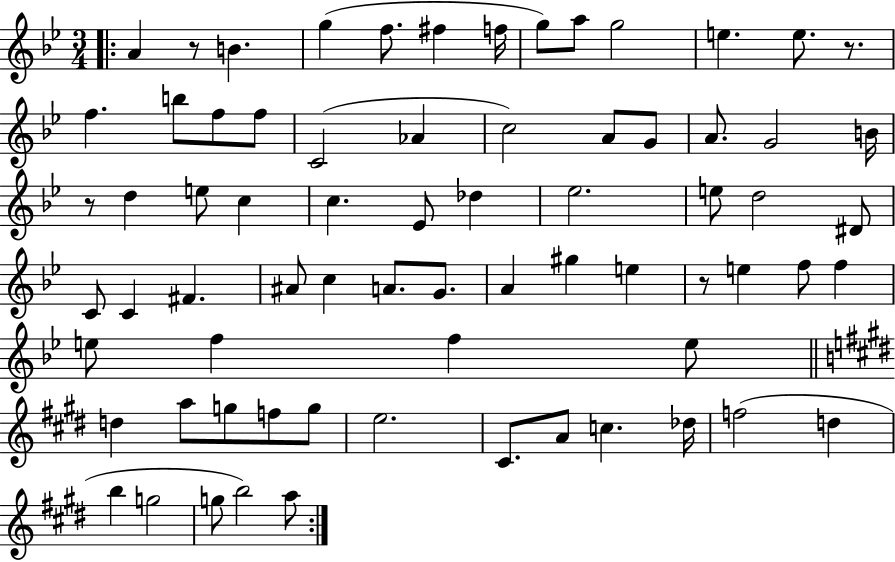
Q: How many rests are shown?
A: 4